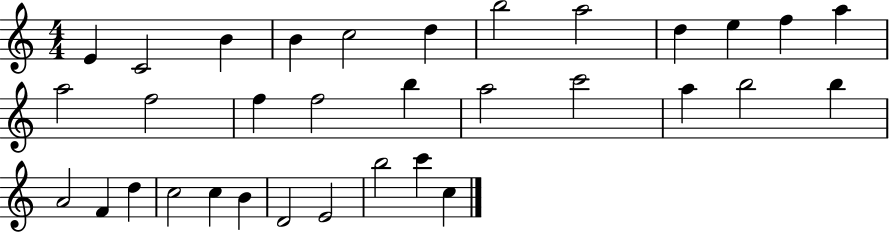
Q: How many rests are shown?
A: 0